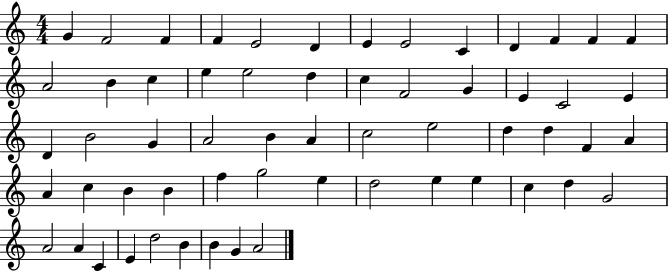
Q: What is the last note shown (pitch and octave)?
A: A4